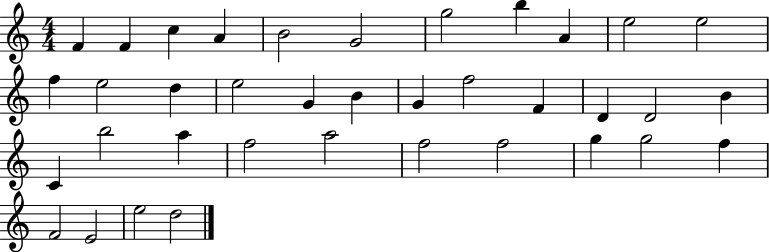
{
  \clef treble
  \numericTimeSignature
  \time 4/4
  \key c \major
  f'4 f'4 c''4 a'4 | b'2 g'2 | g''2 b''4 a'4 | e''2 e''2 | \break f''4 e''2 d''4 | e''2 g'4 b'4 | g'4 f''2 f'4 | d'4 d'2 b'4 | \break c'4 b''2 a''4 | f''2 a''2 | f''2 f''2 | g''4 g''2 f''4 | \break f'2 e'2 | e''2 d''2 | \bar "|."
}